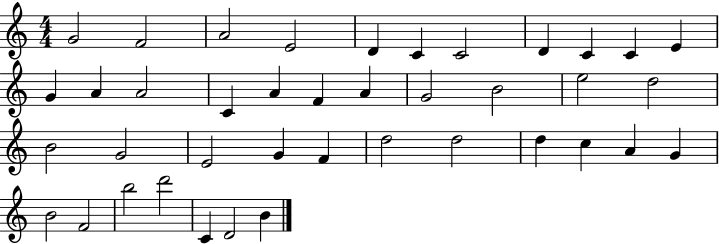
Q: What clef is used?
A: treble